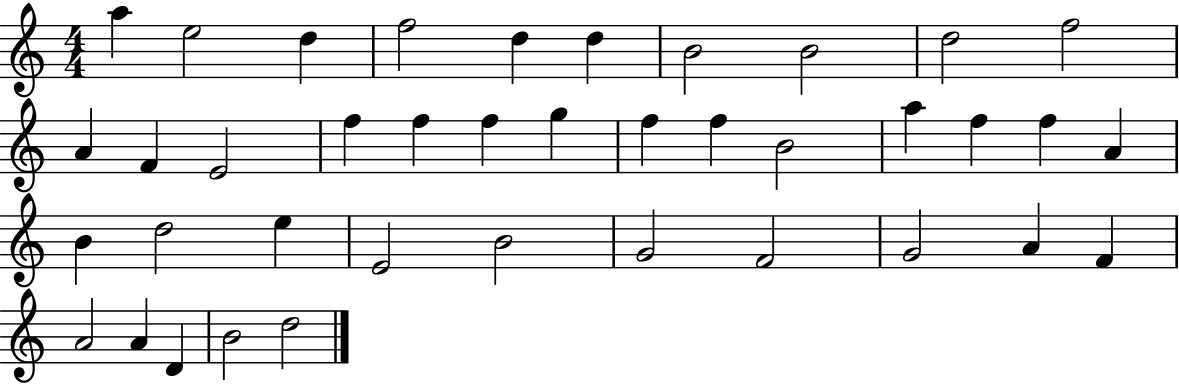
A5/q E5/h D5/q F5/h D5/q D5/q B4/h B4/h D5/h F5/h A4/q F4/q E4/h F5/q F5/q F5/q G5/q F5/q F5/q B4/h A5/q F5/q F5/q A4/q B4/q D5/h E5/q E4/h B4/h G4/h F4/h G4/h A4/q F4/q A4/h A4/q D4/q B4/h D5/h